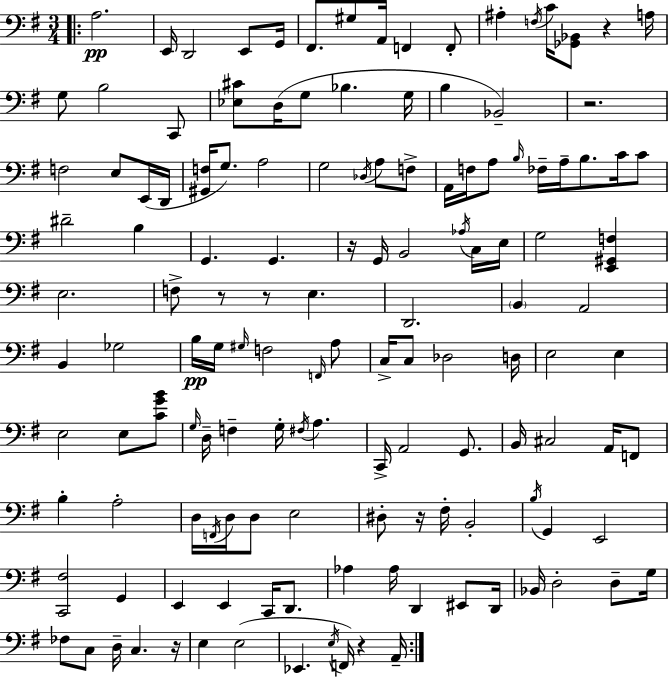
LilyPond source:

{
  \clef bass
  \numericTimeSignature
  \time 3/4
  \key g \major
  \repeat volta 2 { \bar ".|:" a2.\pp | e,16 d,2 e,8 g,16 | fis,8. gis8 a,16 f,4 f,8-. | ais4-. \acciaccatura { f16 } c'16 <ges, bes,>8 r4 a16 | \break g8 b2 c,8 | <ees cis'>8 d16( g8 bes4. g16 | b4 bes,2--) | r2. | \break f2 e8 e,16( d,16 | <gis, f>16 g8.) a2 | g2 \acciaccatura { des16 } a8 f8-> | a,16 f16 a8 \grace { b16 } fes16-- a16-- b8. c'16 c'8 | \break dis'2-- b4 | g,4. g,4. | r16 g,16 b,2 \acciaccatura { aes16 } c16 e16 | g2 <e, gis, f>4 | \break e2. | f8-> r8 r8 e4. | d,2. | \parenthesize b,4 a,2 | \break b,4 ges2 | b16\pp g16 \grace { gis16 } f2 \grace { f,16 } a8 | c16-> c8 des2 d16 | e2 e4 | \break e2 e8 <c' g' b'>8 | \grace { g16 } d16-- f4-- g16-. \acciaccatura { fis16 } a4. | c,16-> a,2 g,8. | b,16 cis2 a,16 f,8 | \break b4-. a2-. | d16 \acciaccatura { f,16 } d16 d8 e2 | dis8-. r16 fis16-. b,2-. | \acciaccatura { b16 } g,4 e,2 | \break <c, fis>2 g,4 | e,4 e,4 c,16 d,8. | aes4 aes16 d,4 eis,8 d,16 | bes,16 d2-. d8-- g16 | \break fes8 c8 d16-- c4. r16 | e4 e2( | ees,4. \acciaccatura { e16 } f,16) r4 a,16-- | }
}